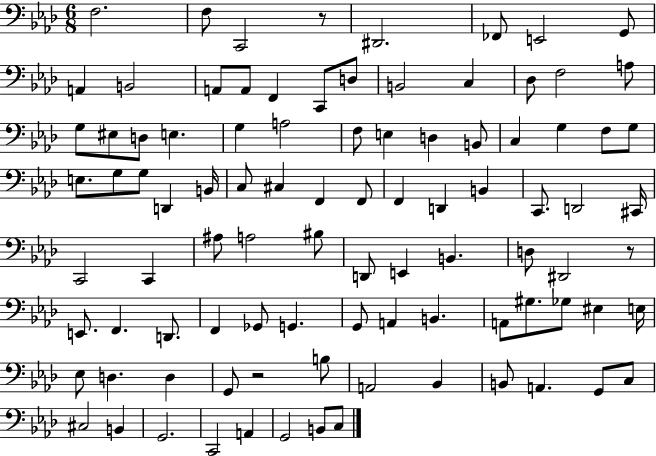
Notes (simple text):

F3/h. F3/e C2/h R/e D#2/h. Fb2/e E2/h G2/e A2/q B2/h A2/e A2/e F2/q C2/e D3/e B2/h C3/q Db3/e F3/h A3/e G3/e E#3/e D3/e E3/q. G3/q A3/h F3/e E3/q D3/q B2/e C3/q G3/q F3/e G3/e E3/e. G3/e G3/e D2/q B2/s C3/e C#3/q F2/q F2/e F2/q D2/q B2/q C2/e. D2/h C#2/s C2/h C2/q A#3/e A3/h B#3/e D2/e E2/q B2/q. D3/e D#2/h R/e E2/e. F2/q. D2/e. F2/q Gb2/e G2/q. G2/e A2/q B2/q. A2/e G#3/e. Gb3/e E#3/q E3/s Eb3/e D3/q. D3/q G2/e R/h B3/e A2/h Bb2/q B2/e A2/q. G2/e C3/e C#3/h B2/q G2/h. C2/h A2/q G2/h B2/e C3/e